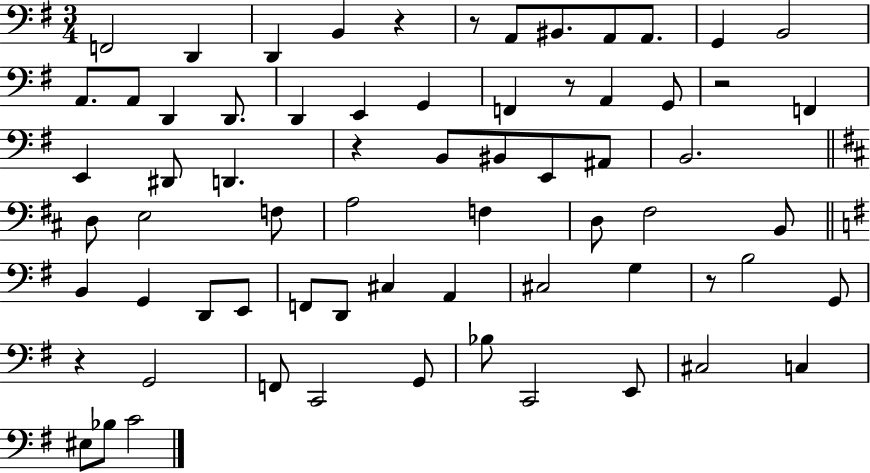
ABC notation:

X:1
T:
M:3/4
L:1/8
K:G clef=bass
=F,,4 D,,2 | D,,2 B,,2 z2 | z A,, ^B,,3/2 A,, A,,3/2 | G,,2 B,,4 |
A,,3/2 A,, D,,2 D,,3/2 | D,,2 E,,2 G,,2 | =F,,2 z A,,2 G,, | z4 =F,,2 |
E,,2 ^D,, =D,,3 | z2 B,, ^B,, E,, ^A,, | B,,6 ||
K:D clef=bass
D, E,4 =F, | A,4 =F,2 | D, F,4 B,, ||
K:Em clef=bass
B,,2 G,,2 D,, E,, | =F,, D,, ^C,2 A,,2 | ^C,4 G,2 | z B,4 G,, |
z2 G,,4 | =F,, C,,4 G,, | _B, C,,4 E,, | ^C,4 =C,2 |
^E, _B, C4 |]